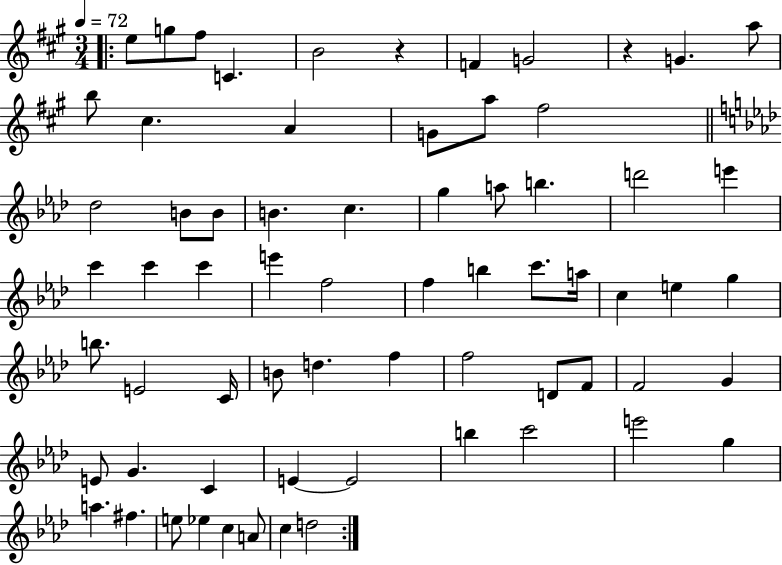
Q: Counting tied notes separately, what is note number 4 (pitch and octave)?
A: C4